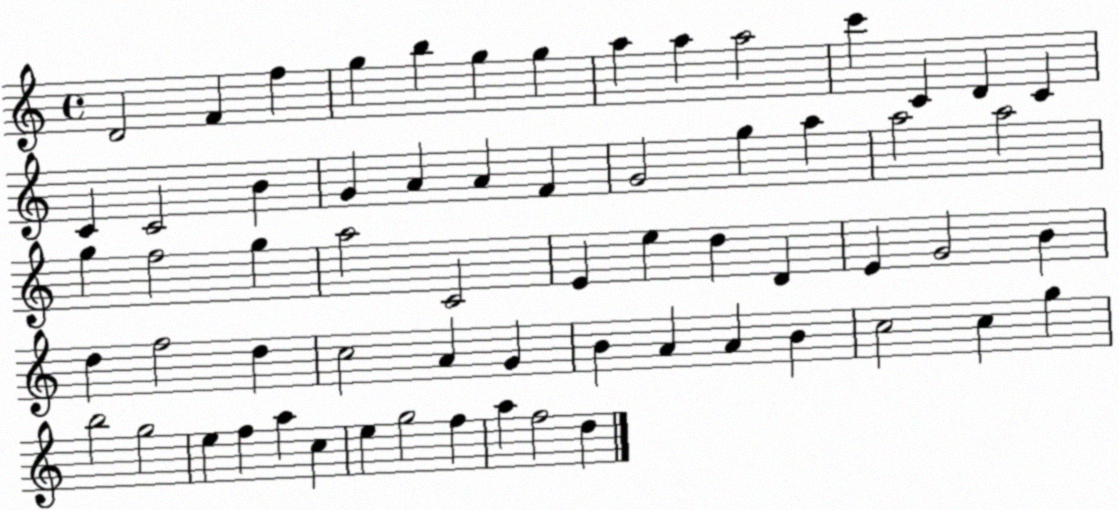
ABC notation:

X:1
T:
M:C
L:1/8
K:C
D4 F2 f2 | g2 b2 g2 g2 | a2 a2 a4 | c'2 C2 D2 C2 |
C2 C4 B2 | G2 A2 A2 F2 | G4 g2 a2 | a4 a4 |
g2 f4 g2 | a4 C4 | E2 e2 d2 D2 | E2 G4 B2 |
d2 f4 d2 | c4 A2 G2 | B2 A2 A2 B2 | c4 c2 g2 |
b4 g4 | e2 f2 a2 c2 | e2 g4 f2 | a2 f4 d2 |]